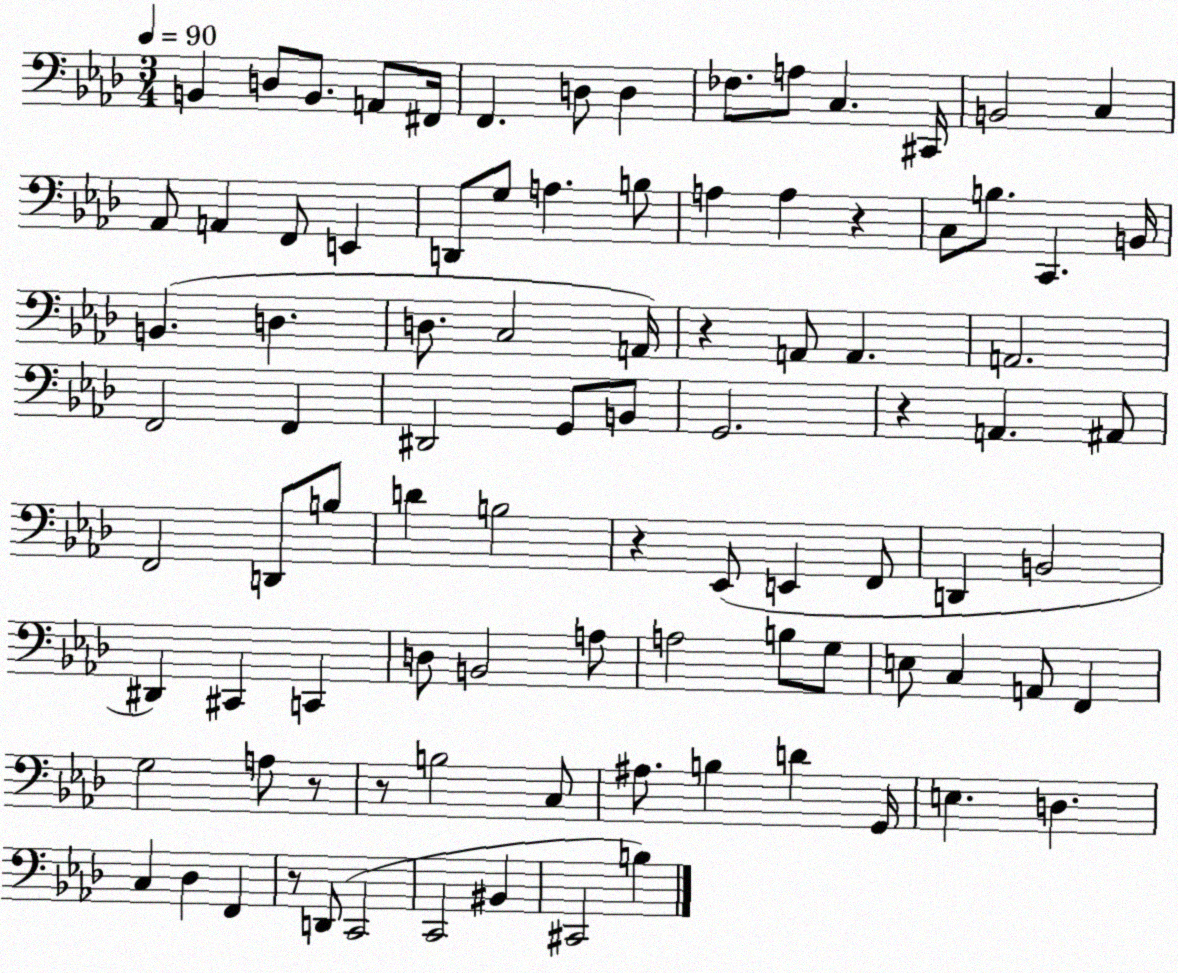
X:1
T:
M:3/4
L:1/8
Q:1/4=90
K:Ab clef=bass
=B,,2 =D, =B,,3/2 =A,, ^F,,/2 | F,,3 =D, =D,2 | _F,3/2 =A, C,3 ^C,,/2 | =B,,4 C,2 |
A,, =A,,2 F,, =E,,2 | =D,, G, =A,3 =B, | =A,2 =A,2 z2 | C, =B,3/2 C,,3 =B,,/2 |
(=B,,3 =D,3 | =D,3/2 C,4 =A,,/2) | z2 =A,, =A,,3 | =A,,6 |
F,,4 F,,2 | ^D,,4 G,, =B,, | G,,6 | z2 =A,,3 ^A,, |
F,,4 =D,, =B, | =D2 =B,4 | z2 (E,, =E,,2 F,, | =D,,2 =B,,4 |
^D,,2) ^C,,2 =C,,2 | =D, =B,,4 =A, | =A,4 =B, G, | =E, C,2 =A,, F,,2 |
G,4 =A, z | z =B,4 C, | ^A,3/2 =B,2 =D2 G,,/2 | =E,3 =D,3 |
C,2 D,2 F,,2 | z (=D,, C,,4 | C,,4 ^B,,2 | ^C,,4 =B,2) |]